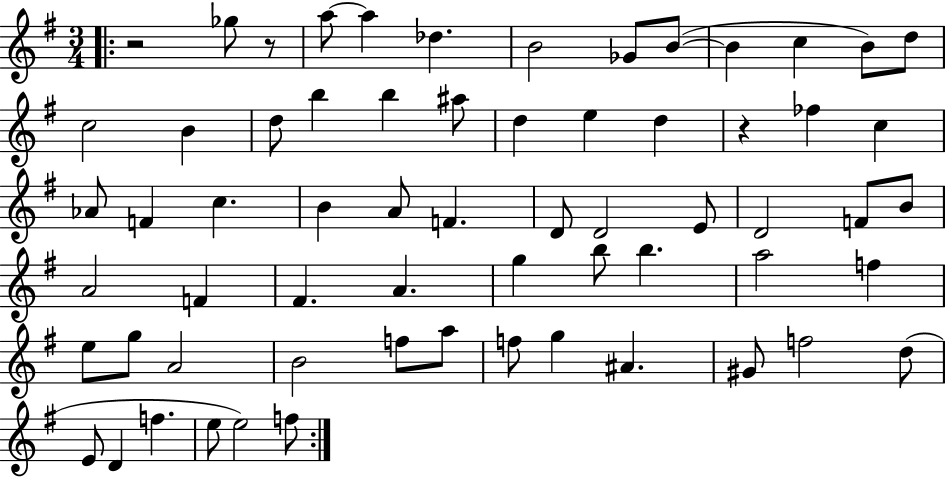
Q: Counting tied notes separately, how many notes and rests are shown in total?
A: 64